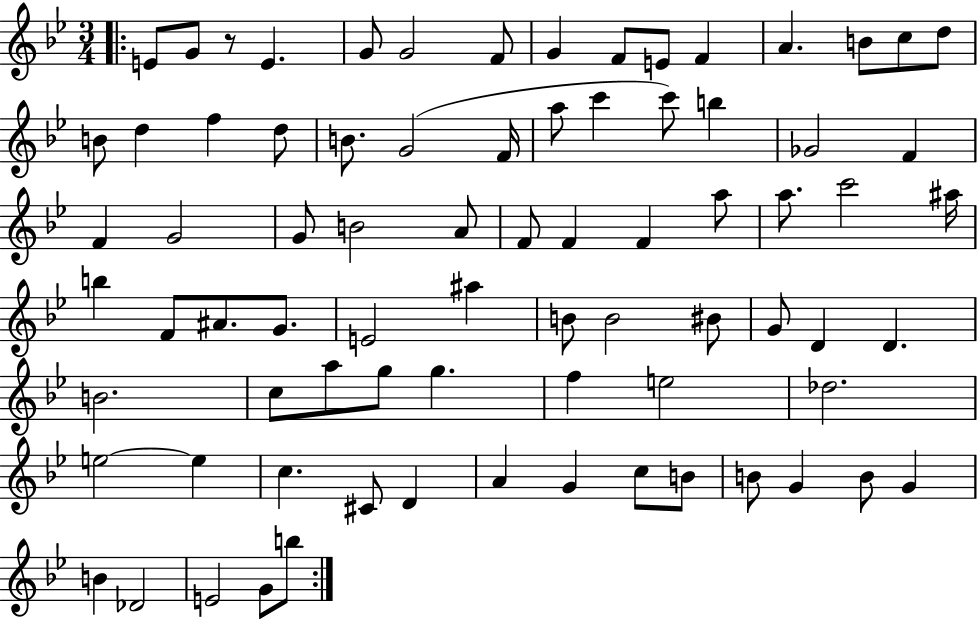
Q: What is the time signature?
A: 3/4